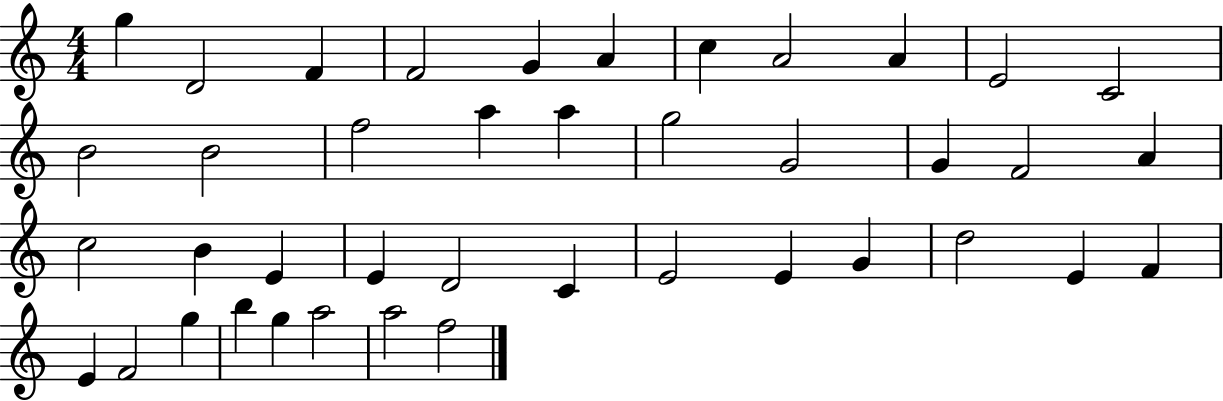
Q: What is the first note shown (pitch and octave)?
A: G5